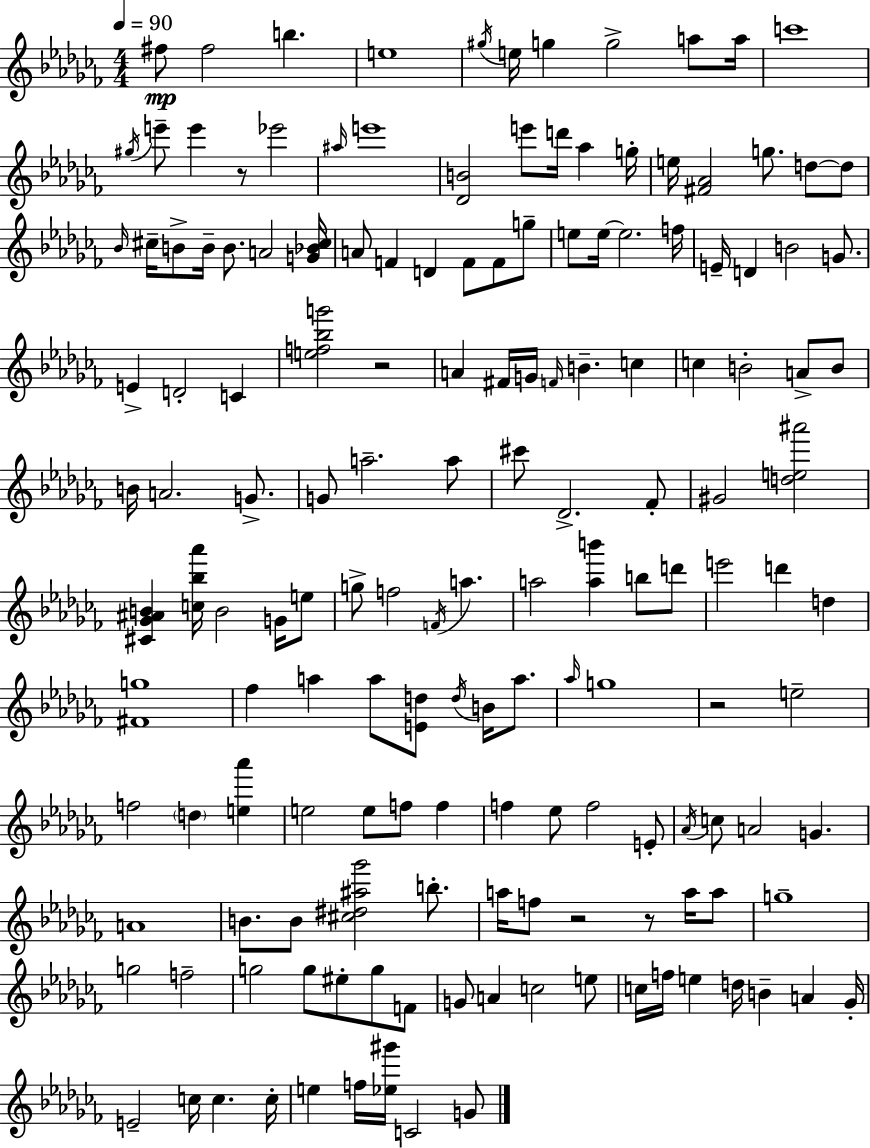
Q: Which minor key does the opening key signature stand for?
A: Ab minor